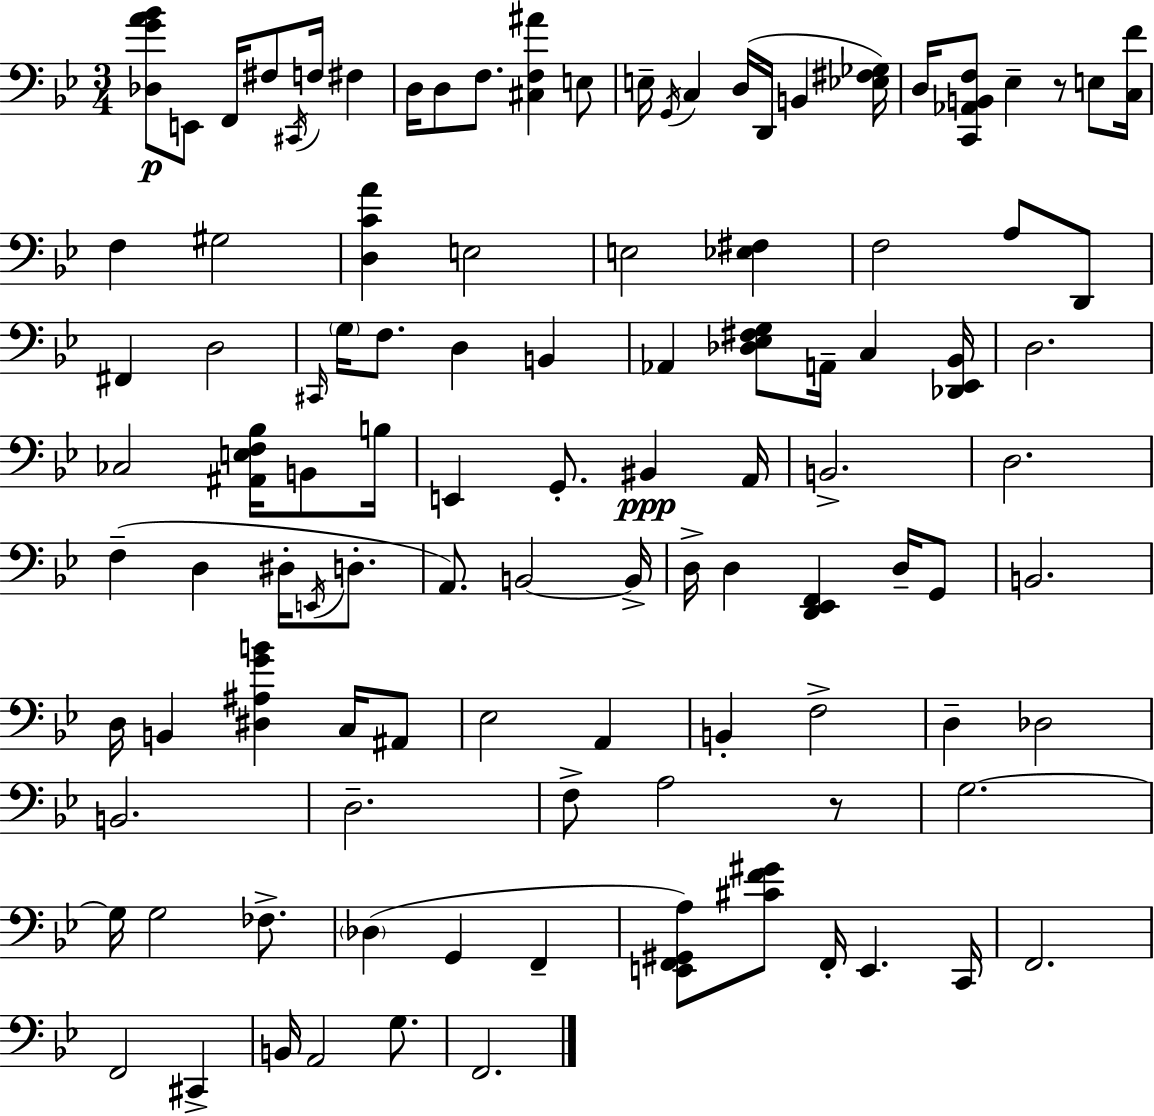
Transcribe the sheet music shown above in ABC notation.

X:1
T:
M:3/4
L:1/8
K:Gm clef=bass
!p![_D,GAB] =E,, F,,/2 ^F, {/^C,,/2} =F,/2 ^F,2 | D,/2 D, F,3/2 [^C,F,^A]2 =E, | !tenuto!=E,/2 {/G,,/2} C,2 (D,/2 D,,/2 =B,,2 [_E,^F,_G,]/2) | D,/2 [C,,_A,,=B,,F,] !tenuto!E,2 z =E, [C,F]/2 |
F,2 ^G,4 | [D,CA]2 =E,4 | =E,4 [_E,^F,]2 | F,4 A, D,, |
^F,,2 D,4 | {^C,,/2} G,/2 F,3/2 D,2 =B,,2 | _A,,2 [_D,E,^F,G,] !tenuto!=A,,/2 C,2 [_D,,E,,B,,]/2 | D,6 |
_C,4 [^A,,=E,F,B,]/2 =B,, =B,/2 | =E,,2 .G,,3/2 !ppp!^B,,2 A,,/2 | !accent!=B,,6 | D,6 |
(!tenuto!F,2 D,2 .^D,/2 {/=E,,/2} .=D,3/2 | A,,3/2) =B,,4- !accent!=B,,/2 | !accent!D,/2 D,2 [D,,E,,F,,]2 !tenuto!D,/2 G,, | =B,,6 |
D,/2 =B,,2 [^D,^A,G=B]2 C,/2 ^A,, | E,4 A,,2 | .=B,,2 !accent!F,4 | !tenuto!D,2 _D,4 |
=B,,6 | !tenuto!D,6 | !accent!F, A,4 z | G,6- |
G,/2 G,4 !accent!_F,3/2 | (_D,2 G,,2 !tenuto!F,,2 | [=E,,F,,^G,,A,]) [^CF^G] .F,,/2 =E,,3 =C,,/2 | F,,6 |
F,,4 !accent!^C,,2 | =B,,/2 A,,4 G,3/2 | F,,6 |]